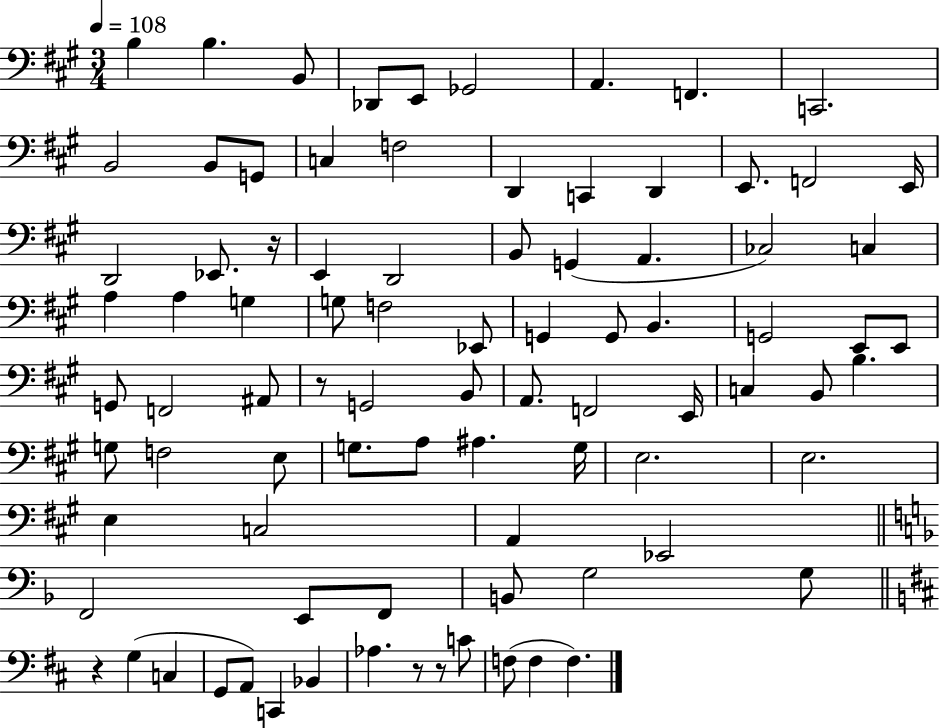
B3/q B3/q. B2/e Db2/e E2/e Gb2/h A2/q. F2/q. C2/h. B2/h B2/e G2/e C3/q F3/h D2/q C2/q D2/q E2/e. F2/h E2/s D2/h Eb2/e. R/s E2/q D2/h B2/e G2/q A2/q. Cb3/h C3/q A3/q A3/q G3/q G3/e F3/h Eb2/e G2/q G2/e B2/q. G2/h E2/e E2/e G2/e F2/h A#2/e R/e G2/h B2/e A2/e. F2/h E2/s C3/q B2/e B3/q. G3/e F3/h E3/e G3/e. A3/e A#3/q. G3/s E3/h. E3/h. E3/q C3/h A2/q Eb2/h F2/h E2/e F2/e B2/e G3/h G3/e R/q G3/q C3/q G2/e A2/e C2/q Bb2/q Ab3/q. R/e R/e C4/e F3/e F3/q F3/q.